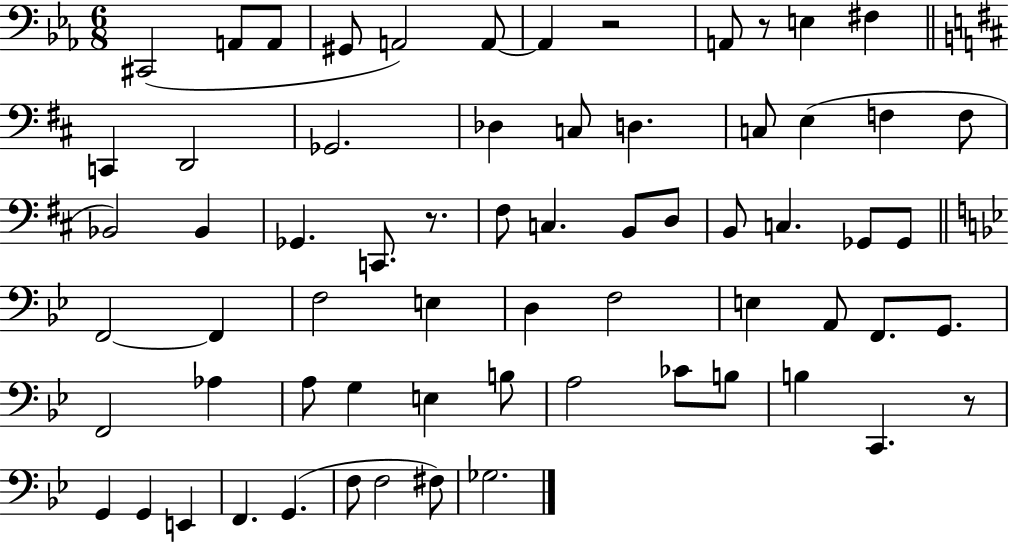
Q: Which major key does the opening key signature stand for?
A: Eb major